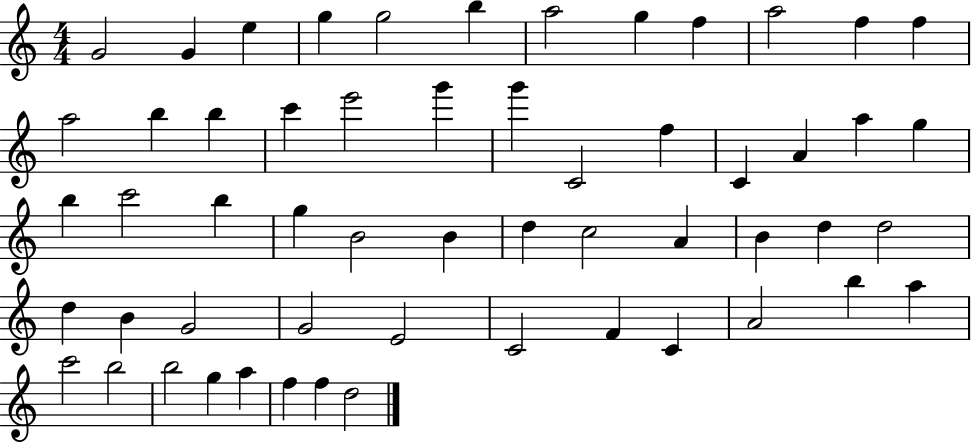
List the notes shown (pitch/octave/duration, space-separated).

G4/h G4/q E5/q G5/q G5/h B5/q A5/h G5/q F5/q A5/h F5/q F5/q A5/h B5/q B5/q C6/q E6/h G6/q G6/q C4/h F5/q C4/q A4/q A5/q G5/q B5/q C6/h B5/q G5/q B4/h B4/q D5/q C5/h A4/q B4/q D5/q D5/h D5/q B4/q G4/h G4/h E4/h C4/h F4/q C4/q A4/h B5/q A5/q C6/h B5/h B5/h G5/q A5/q F5/q F5/q D5/h